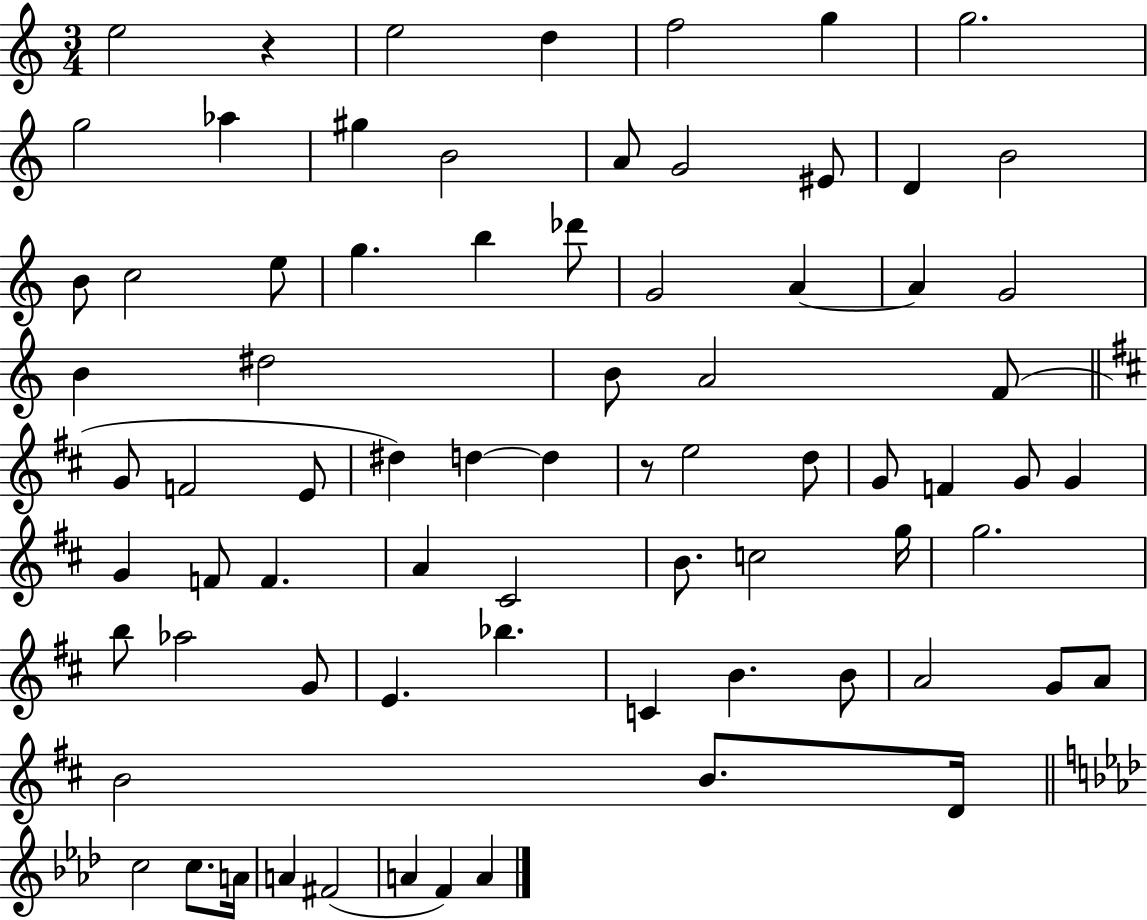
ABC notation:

X:1
T:
M:3/4
L:1/8
K:C
e4 z2 | e4 d2 | f4 g2 | g6 |
g4 _a2 | ^g2 B4 | A G4 ^E | D2 B4 |
B c4 e | g3 b2 _d' | G4 A2- | A2 G4 |
B2 ^d4 | B A4 (F ||
K:D
G =F4 E | ^d2) =d2- =d2 | z e4 d | G =F2 G G2 |
G2 =F =F3 | A2 C4 | B3/2 =c4 g/2 | g6 |
b _a4 G | E3 _b3 | =C2 B3 B | A4 G A |
B4 B3/2 D/2 ||
K:Ab
c4 c3/2 =A/2 | =A2 (^F4 | =A2 F2) =A2 |]